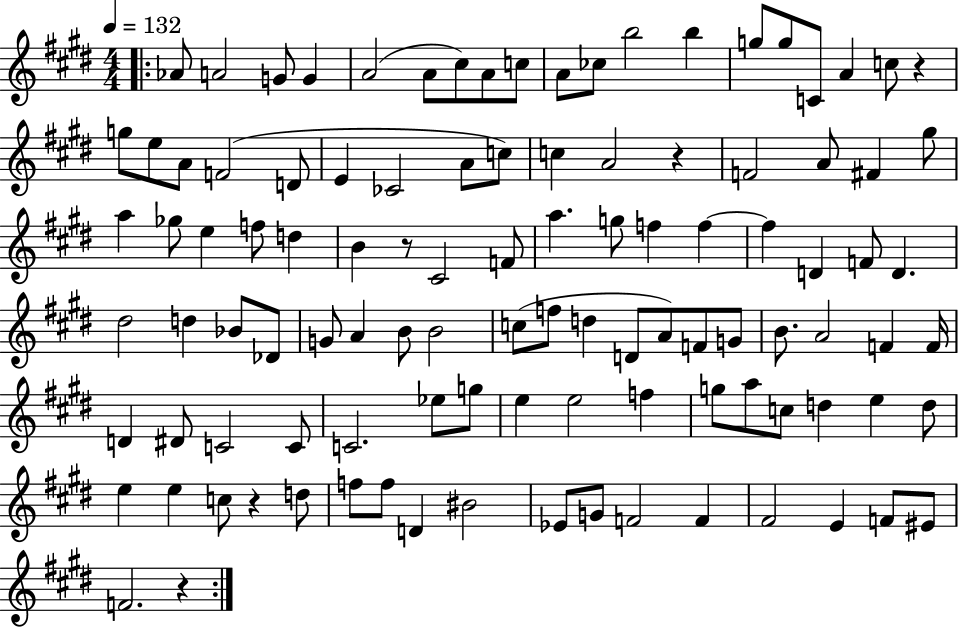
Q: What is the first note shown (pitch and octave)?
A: Ab4